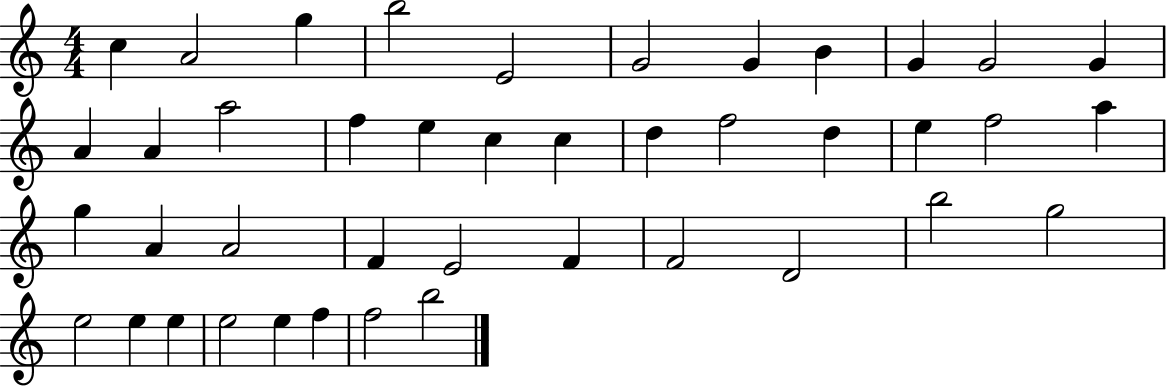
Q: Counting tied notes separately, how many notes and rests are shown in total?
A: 42